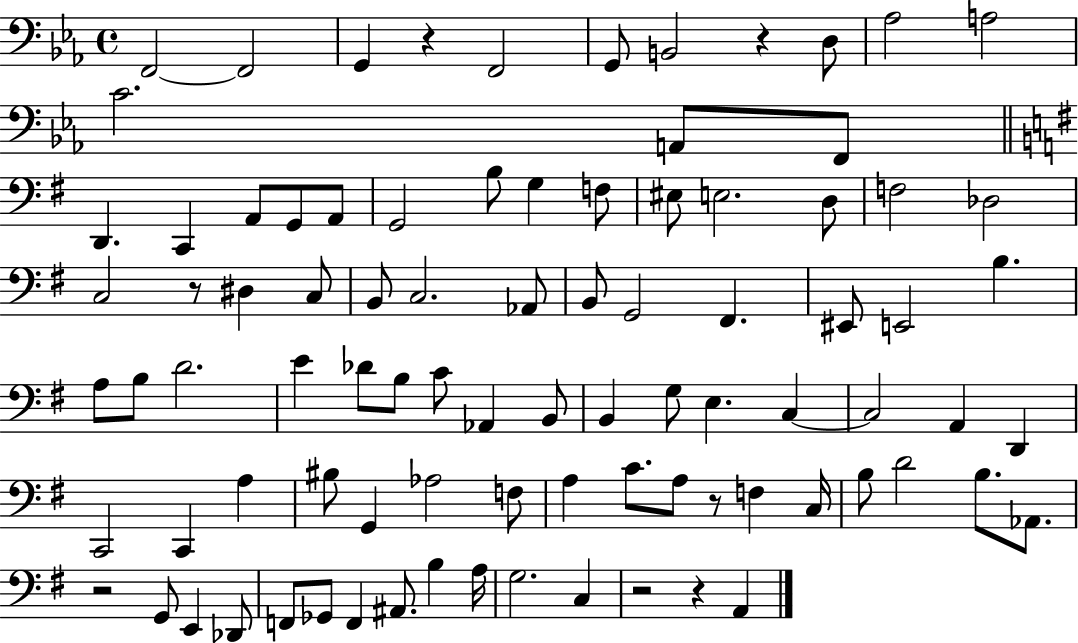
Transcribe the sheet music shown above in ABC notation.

X:1
T:
M:C
L:1/8
K:Eb clef=bass
F,,4- F,,4 | G,,2 z2 F,,4 | G,, =B,,4 z2 D, | A,4 =A,4 |
C6 =A,, F,, ||
K:G clef=bass
D,,3 C,,2 A,, G,, A,, | G,,4 B, G,2 =F, | ^E, =E,6 D, | =F,4 _D,4 |
C,4 z ^D,2 C, | B,, C,6 _A,, | B,, G,,4 F,,3 | ^E,, =E,,4 B,3 |
A, B, D6 | E2 _D B, C _A,,2 B,, | B,,2 G, E,3 C,2- | C,4 A,,2 D,,2 |
C,,4 C,,2 A,2 | ^B, G,,2 _A,4 =F, | A,2 C3/2 A, z =F,2 C,/2 | B, D4 B,3/2 _A,,3/2 |
z4 G,, E,,2 _D,, | =F,, _G,, =F,,2 ^A,,3/2 B,2 =A,/2 | G,6 C,2 | z4 z2 A,,2 |]